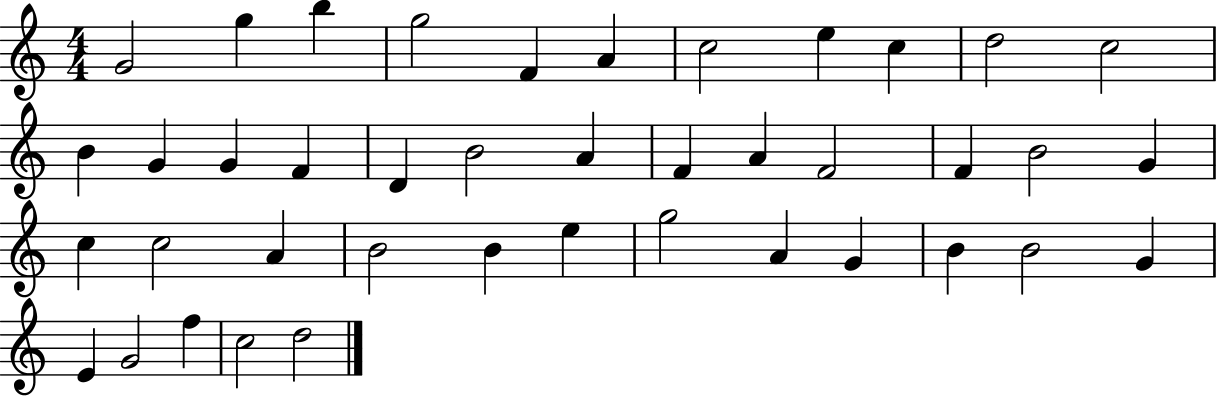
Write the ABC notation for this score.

X:1
T:
M:4/4
L:1/8
K:C
G4 g2 b2 | g4 F2 A2 | c4 e2 c2 | d4 c4 |
B2 G2 G2 F2 | D2 B4 A2 | F2 A2 F4 | F2 B4 G2 |
c2 c4 A2 | B4 B2 e2 | g4 A2 G2 | B2 B4 G2 |
E2 G4 f2 | c4 d4 |]